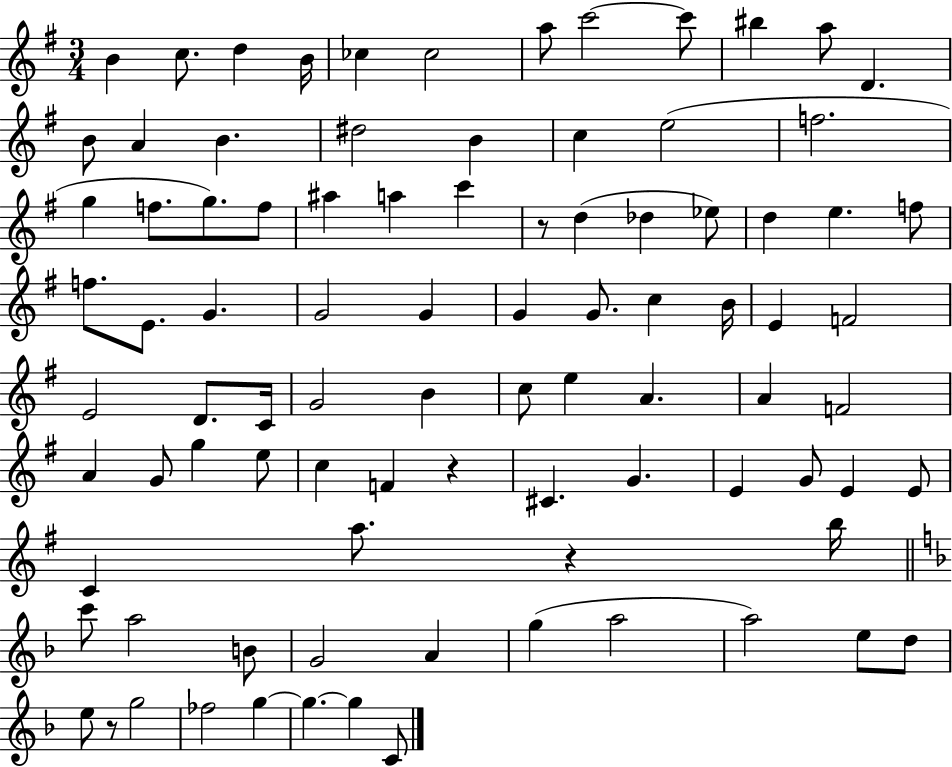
B4/q C5/e. D5/q B4/s Cb5/q Cb5/h A5/e C6/h C6/e B#5/q A5/e D4/q. B4/e A4/q B4/q. D#5/h B4/q C5/q E5/h F5/h. G5/q F5/e. G5/e. F5/e A#5/q A5/q C6/q R/e D5/q Db5/q Eb5/e D5/q E5/q. F5/e F5/e. E4/e. G4/q. G4/h G4/q G4/q G4/e. C5/q B4/s E4/q F4/h E4/h D4/e. C4/s G4/h B4/q C5/e E5/q A4/q. A4/q F4/h A4/q G4/e G5/q E5/e C5/q F4/q R/q C#4/q. G4/q. E4/q G4/e E4/q E4/e C4/q A5/e. R/q B5/s C6/e A5/h B4/e G4/h A4/q G5/q A5/h A5/h E5/e D5/e E5/e R/e G5/h Fb5/h G5/q G5/q. G5/q C4/e